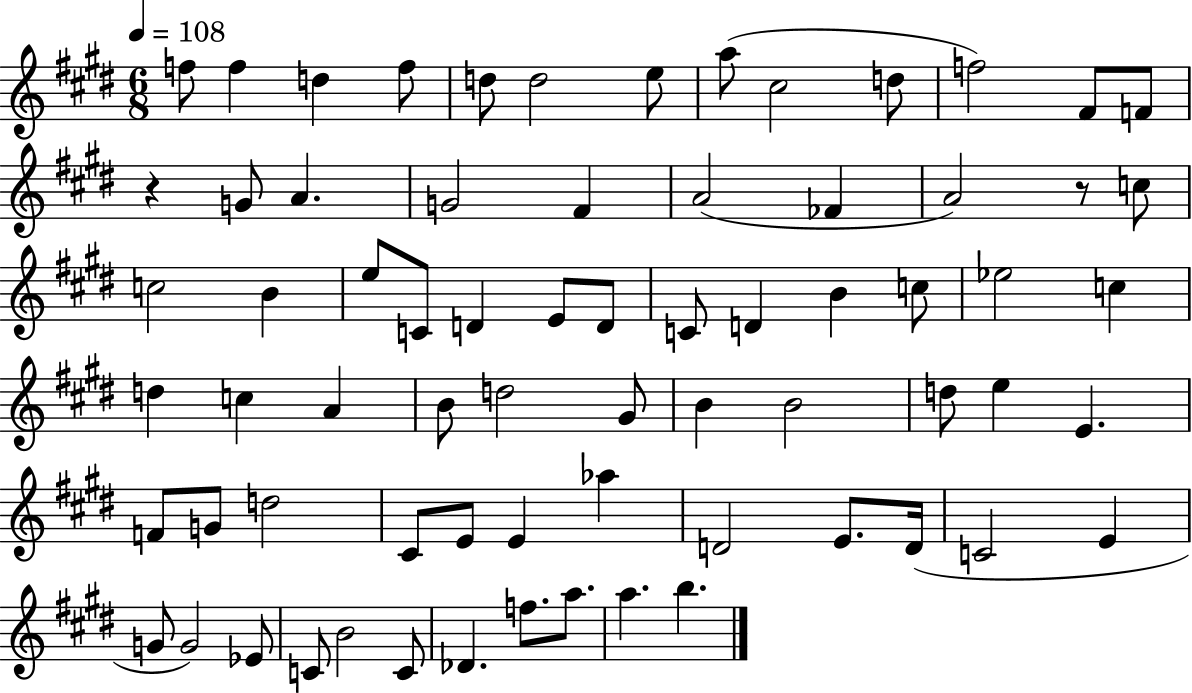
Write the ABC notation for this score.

X:1
T:
M:6/8
L:1/8
Q:1/4=108
K:E
=f =f2 =d2 =f | =d =d4 e | (a c4 =d | =f4) ^F =F |
z2 =G A3 | =G4 F2 | (A4 _F2 | A4) z =c |
=c4 B2 | e =C =D2 E =D | =C =D2 B2 =c | _e4 =c2 |
=d2 =c2 A2 | B =d4 G | B2 B4 | =d e2 E3 |
=F =G =d4 | C E E2 _a2 | =D4 E3/2 (=D/2 | =C4 E2 |
=G =G4) _E | =C B4 =C | _D3 =f3/2 a3/2 | a3 b3 |]